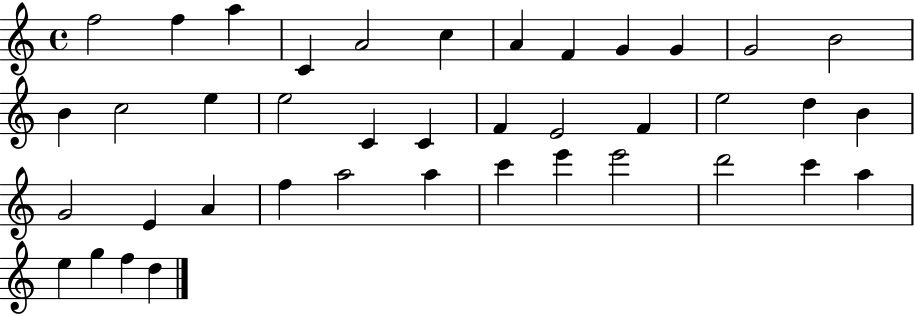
{
  \clef treble
  \time 4/4
  \defaultTimeSignature
  \key c \major
  f''2 f''4 a''4 | c'4 a'2 c''4 | a'4 f'4 g'4 g'4 | g'2 b'2 | \break b'4 c''2 e''4 | e''2 c'4 c'4 | f'4 e'2 f'4 | e''2 d''4 b'4 | \break g'2 e'4 a'4 | f''4 a''2 a''4 | c'''4 e'''4 e'''2 | d'''2 c'''4 a''4 | \break e''4 g''4 f''4 d''4 | \bar "|."
}